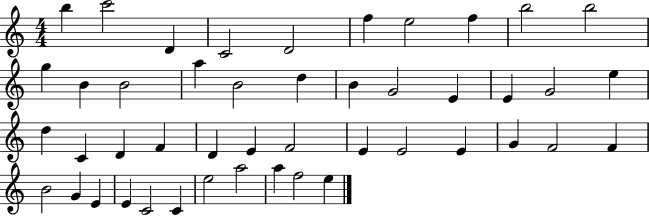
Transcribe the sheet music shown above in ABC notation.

X:1
T:
M:4/4
L:1/8
K:C
b2 c'4 D2 | C4 D4 | f2 e4 f2 | b4 b4 |
g2 B2 B4 | a2 B4 d2 | B2 G4 E2 | E2 G4 e2 |
d2 C2 D2 F2 | D2 E2 F4 | E2 E4 E2 | G2 F4 F2 |
B4 G2 E2 | E2 C4 C2 | e4 a4 | a2 f4 e2 |]